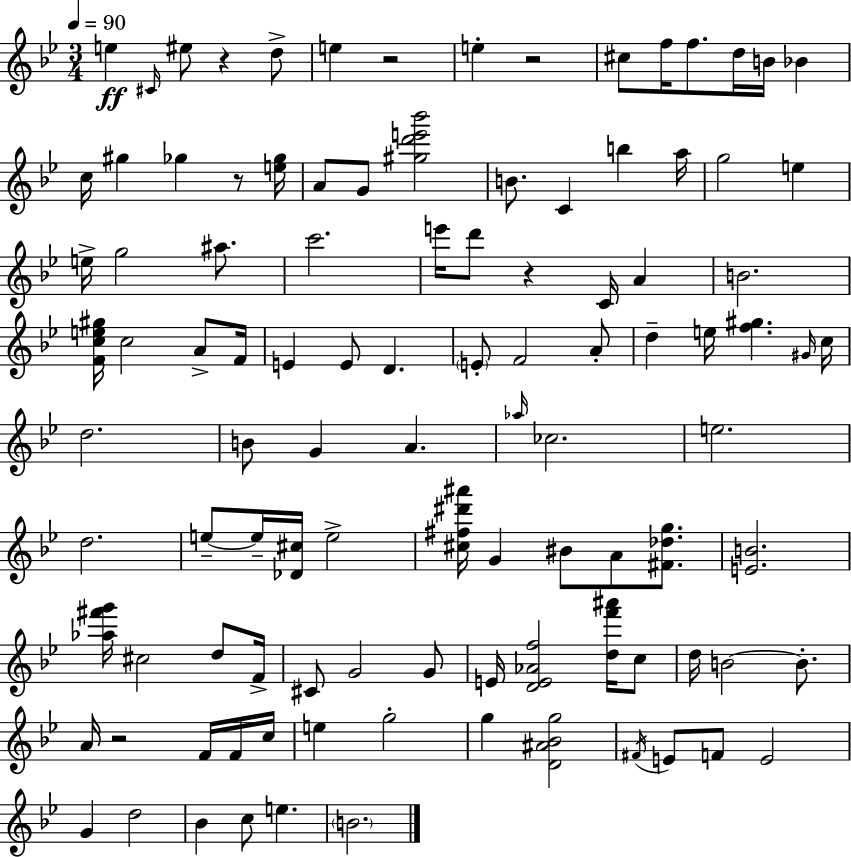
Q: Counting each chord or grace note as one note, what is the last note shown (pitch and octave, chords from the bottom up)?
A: B4